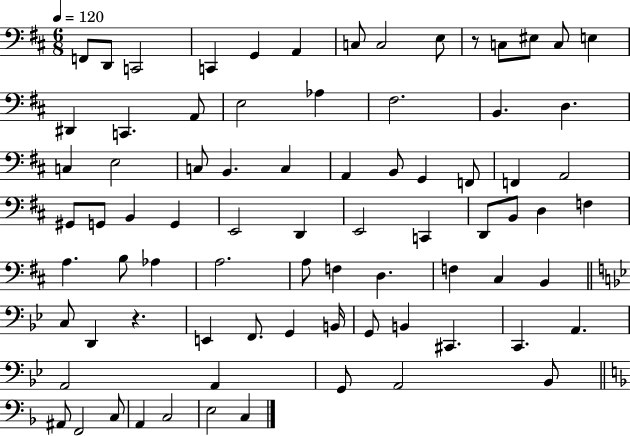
{
  \clef bass
  \numericTimeSignature
  \time 6/8
  \key d \major
  \tempo 4 = 120
  f,8 d,8 c,2 | c,4 g,4 a,4 | c8 c2 e8 | r8 c8 eis8 c8 e4 | \break dis,4 c,4. a,8 | e2 aes4 | fis2. | b,4. d4. | \break c4 e2 | c8 b,4. c4 | a,4 b,8 g,4 f,8 | f,4 a,2 | \break gis,8 g,8 b,4 g,4 | e,2 d,4 | e,2 c,4 | d,8 b,8 d4 f4 | \break a4. b8 aes4 | a2. | a8 f4 d4. | f4 cis4 b,4 | \break \bar "||" \break \key bes \major c8 d,4 r4. | e,4 f,8. g,4 b,16 | g,8 b,4 cis,4. | c,4. a,4. | \break a,2 a,4 | g,8 a,2 bes,8 | \bar "||" \break \key f \major ais,8 f,2 c8 | a,4 c2 | e2 c4 | \bar "|."
}